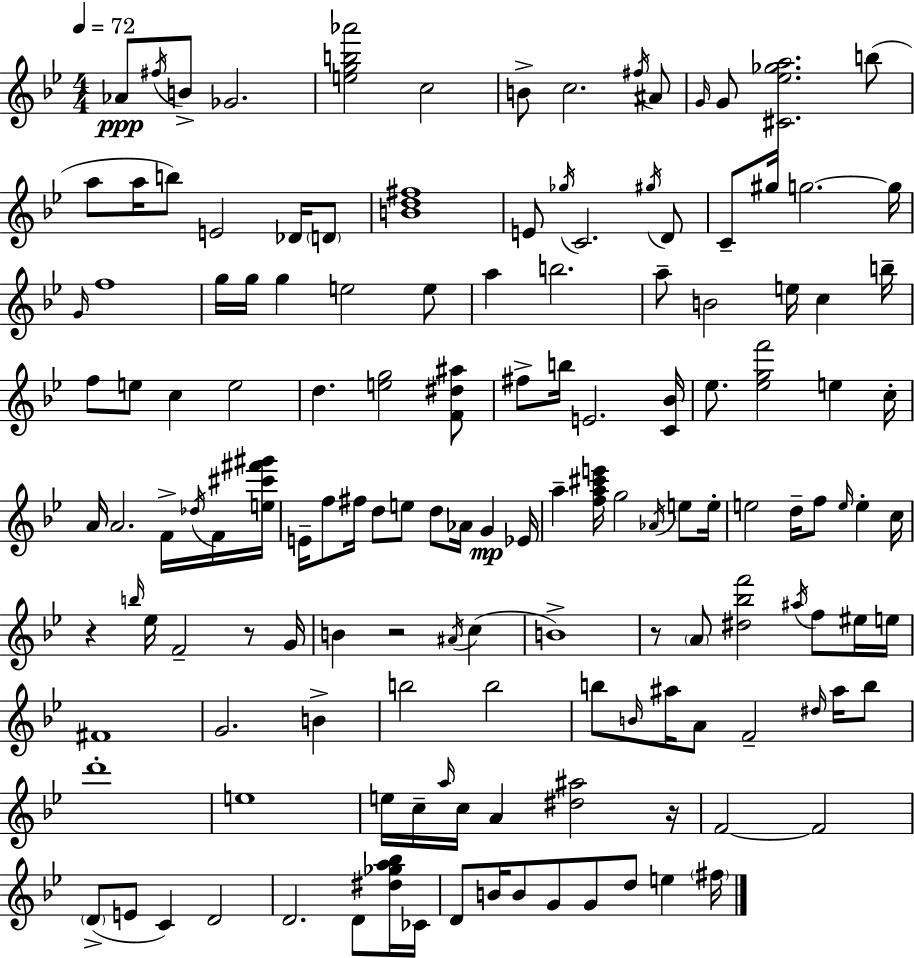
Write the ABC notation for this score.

X:1
T:
M:4/4
L:1/8
Q:1/4=72
K:Bb
!ppp!_A {/^f/2} !accent!=B _G6 | [=eg=b_a']4 c4 | !accent!=B c6 {/^f/2} ^A | {G/2} G [^Ce_ga]6 (=b |
a a/2 =b) =E4 _D/2 =D | [=Bd^f]8 | =E {/_g/2} C6 {/^g/2} D | !tenuto!C ^g/2 =g6- =g/2 |
{G/2} f8 | g/2 g/2 g2 =e4 =e | a2 =b6 | !tenuto!a =B4 =e/2 c2 !tenuto!=b/2 |
f =e c2 =e4 | d3 [=eg]4 [F^d^a] | !accent!^f =b/2 =E6 [C_B]/2 | e3/2 [egf']4 =e2 .c/2 |
A/2 A6 !accent!F/2 {/_d/2} F/2 [=e^c'^f'^g']/2 | !tenuto!=E/2 f ^f/2 d =e d _A/2 !mp!G2 _E/2 | !tenuto!a2 [fa^c'=e']/2 g4 {/_A/2} =e .=e/2 | =e4 !tenuto!d/2 f {=e/2} .=e2 c/2 |
z2 {=b/2} e/2 !tenuto!F4 z G/2 | =B2 z4 {/^A/2} (c2 | !accent!=B8) | z A [^dbf']4 {/^a/2} f ^e/2 =e/2 |
^F8 | G6 !accent!=B2 | =b4 =b4 | =b {=B/2} ^a/2 =A !tenuto!F4 {^d/2} ^a/2 =b |
.d'8 | =e8 | =e/2 !tenuto!c/2 {a/2} c/2 A2 [^d^a]4 z/2 | F4- F4 |
(!accent!D =E C2) D4 | D6 D [^d_gab]/2 _C/2 | D =B/2 =B G G d =e2 ^f/2 |]